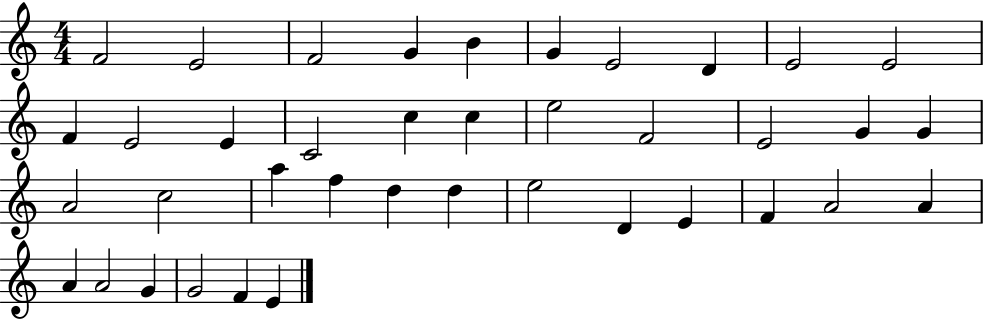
F4/h E4/h F4/h G4/q B4/q G4/q E4/h D4/q E4/h E4/h F4/q E4/h E4/q C4/h C5/q C5/q E5/h F4/h E4/h G4/q G4/q A4/h C5/h A5/q F5/q D5/q D5/q E5/h D4/q E4/q F4/q A4/h A4/q A4/q A4/h G4/q G4/h F4/q E4/q